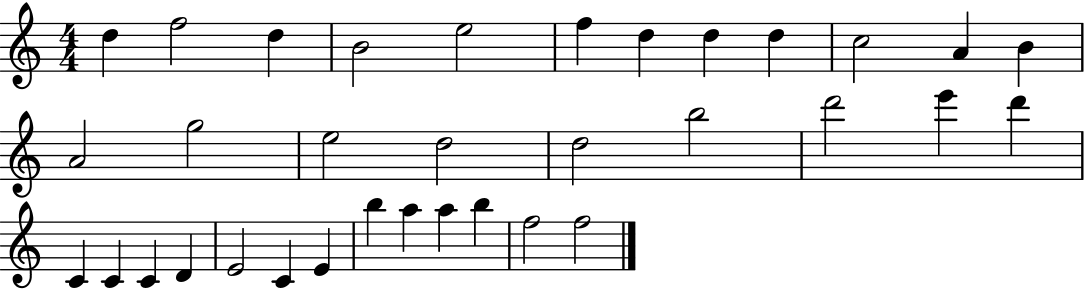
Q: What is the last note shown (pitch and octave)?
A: F5